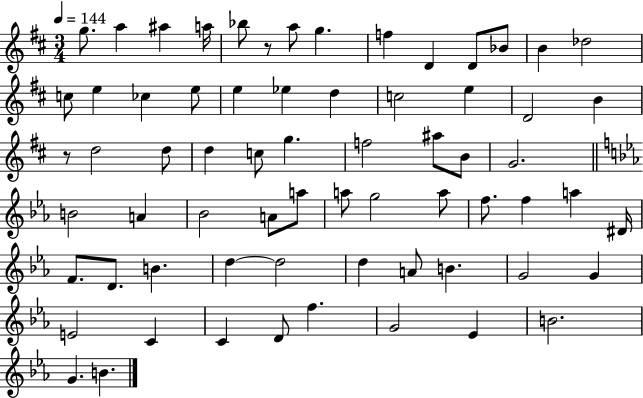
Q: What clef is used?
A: treble